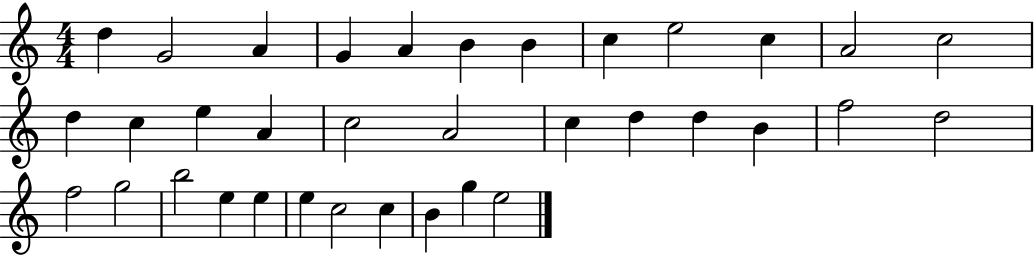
{
  \clef treble
  \numericTimeSignature
  \time 4/4
  \key c \major
  d''4 g'2 a'4 | g'4 a'4 b'4 b'4 | c''4 e''2 c''4 | a'2 c''2 | \break d''4 c''4 e''4 a'4 | c''2 a'2 | c''4 d''4 d''4 b'4 | f''2 d''2 | \break f''2 g''2 | b''2 e''4 e''4 | e''4 c''2 c''4 | b'4 g''4 e''2 | \break \bar "|."
}